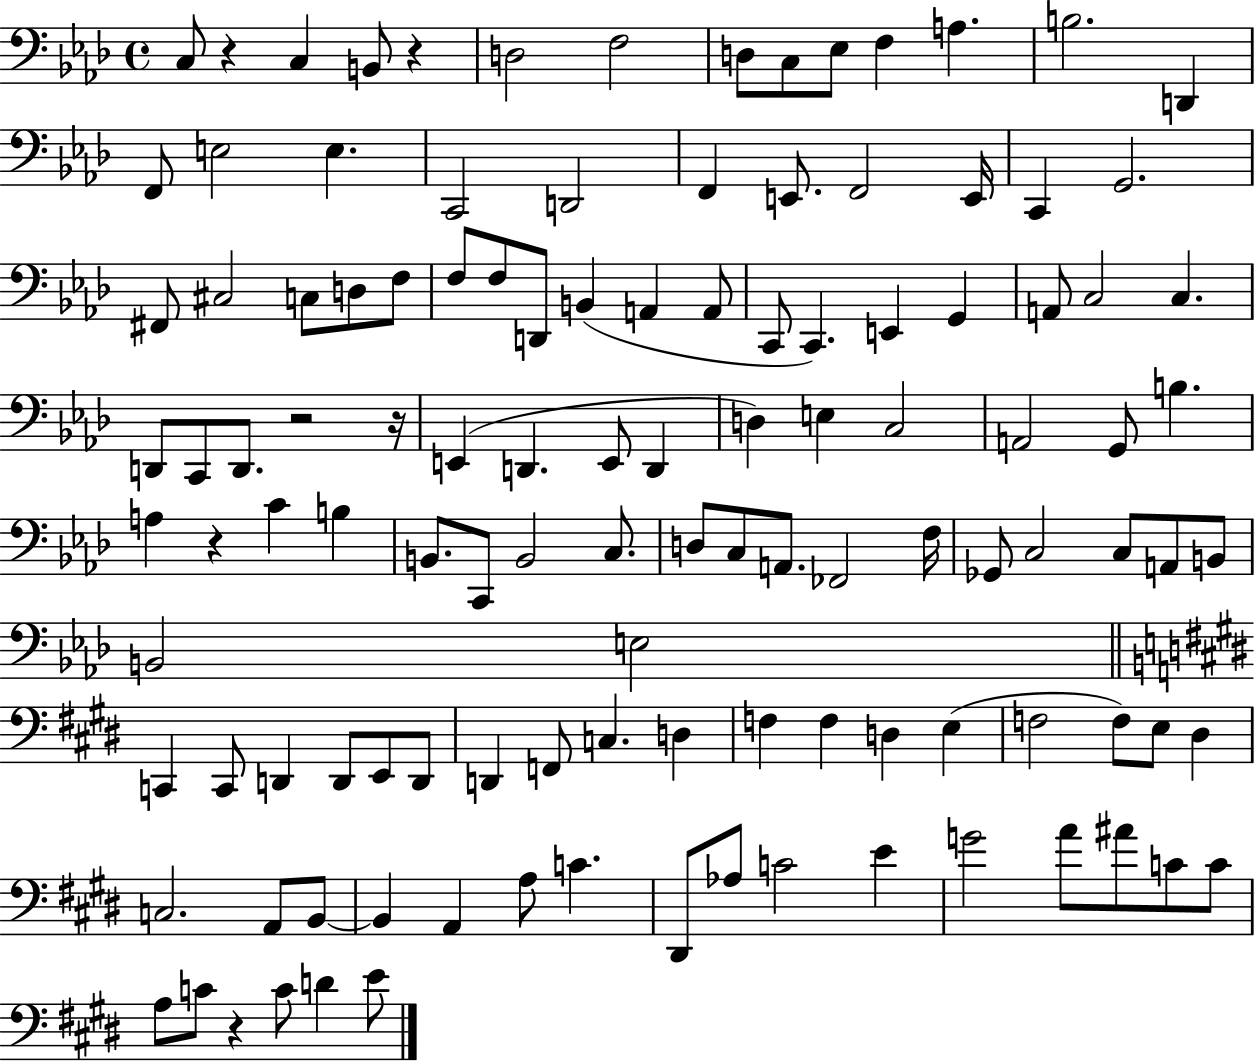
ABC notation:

X:1
T:
M:C
L:1/8
K:Ab clef=bass
C, z2 C,2 =B,, z2 | =D,4 F,4 | =D, C, E, F,2 =A,3 | =B,6 =D,,2 |
F,, =E,4 =E,3 | C,,4 =D,,4 | F,,2 =E,,3/2 F,,4 =E,,/2 | C,,2 G,,6 |
^F,, ^C,4 =C, =D, =F, | F, F, =D,, (=B,,2 =A,,2 =A,, | C,, C,,3) =E,,2 G,,2 | =A,, C,4 C,3 |
=D,, C,, =D,,3/2 z4 z/2 | (=E,,2 =D,,3 =E,, =D,,2 | =D,2) =E,2 C,4 | =A,,4 G,, =B,3 |
=A,2 z2 C2 =B,2 | =B,,3/2 C,, =B,,4 C,3/2 | =D, C, =A,,3/2 _F,,4 =F,/2 | _G,, C,4 C, =A,, =B,, |
=B,,4 =E,4 ||
K:E clef=bass
=C,,2 =C,, =D,,2 =D,, E,, =D,, | =D,,2 =F,, =C,3 =D,2 | =F,2 =F,2 =D,2 (E,2 | =F,4 =F,) E, D,2 |
=C,6 A,, B,,- | B,,2 A,,2 A, =C3 | D,, _A, =C4 E2 | =G4 A ^A =C =C |
A, =C z2 =C =D2 E |]